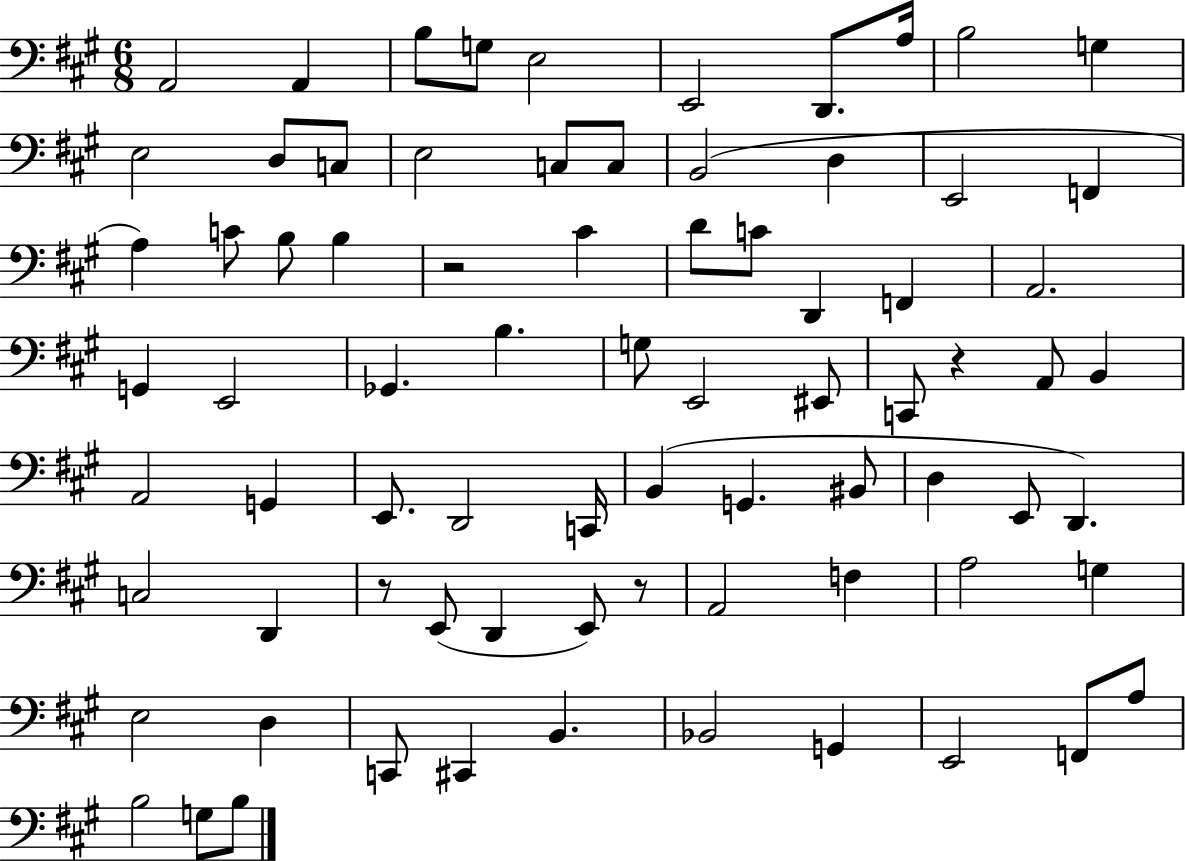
{
  \clef bass
  \numericTimeSignature
  \time 6/8
  \key a \major
  a,2 a,4 | b8 g8 e2 | e,2 d,8. a16 | b2 g4 | \break e2 d8 c8 | e2 c8 c8 | b,2( d4 | e,2 f,4 | \break a4) c'8 b8 b4 | r2 cis'4 | d'8 c'8 d,4 f,4 | a,2. | \break g,4 e,2 | ges,4. b4. | g8 e,2 eis,8 | c,8 r4 a,8 b,4 | \break a,2 g,4 | e,8. d,2 c,16 | b,4( g,4. bis,8 | d4 e,8 d,4.) | \break c2 d,4 | r8 e,8( d,4 e,8) r8 | a,2 f4 | a2 g4 | \break e2 d4 | c,8 cis,4 b,4. | bes,2 g,4 | e,2 f,8 a8 | \break b2 g8 b8 | \bar "|."
}